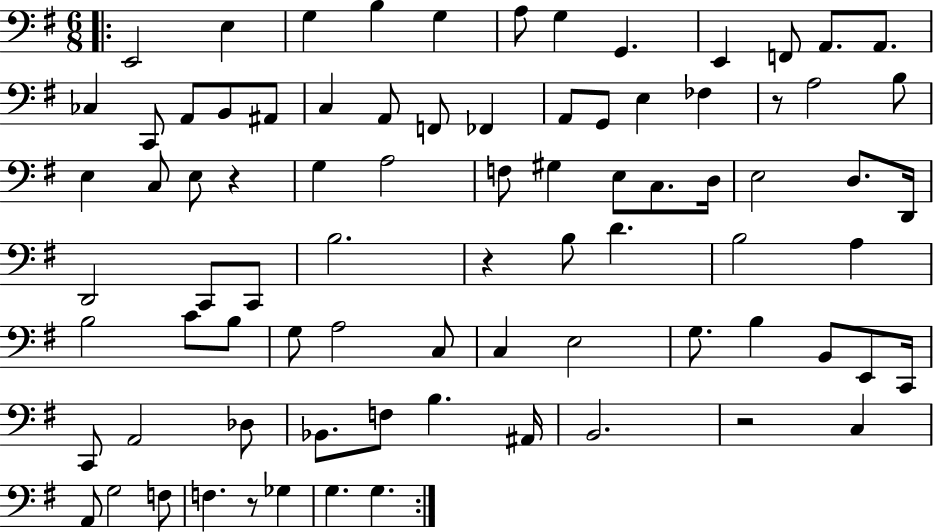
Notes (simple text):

E2/h E3/q G3/q B3/q G3/q A3/e G3/q G2/q. E2/q F2/e A2/e. A2/e. Cb3/q C2/e A2/e B2/e A#2/e C3/q A2/e F2/e Fb2/q A2/e G2/e E3/q Fb3/q R/e A3/h B3/e E3/q C3/e E3/e R/q G3/q A3/h F3/e G#3/q E3/e C3/e. D3/s E3/h D3/e. D2/s D2/h C2/e C2/e B3/h. R/q B3/e D4/q. B3/h A3/q B3/h C4/e B3/e G3/e A3/h C3/e C3/q E3/h G3/e. B3/q B2/e E2/e C2/s C2/e A2/h Db3/e Bb2/e. F3/e B3/q. A#2/s B2/h. R/h C3/q A2/e G3/h F3/e F3/q. R/e Gb3/q G3/q. G3/q.